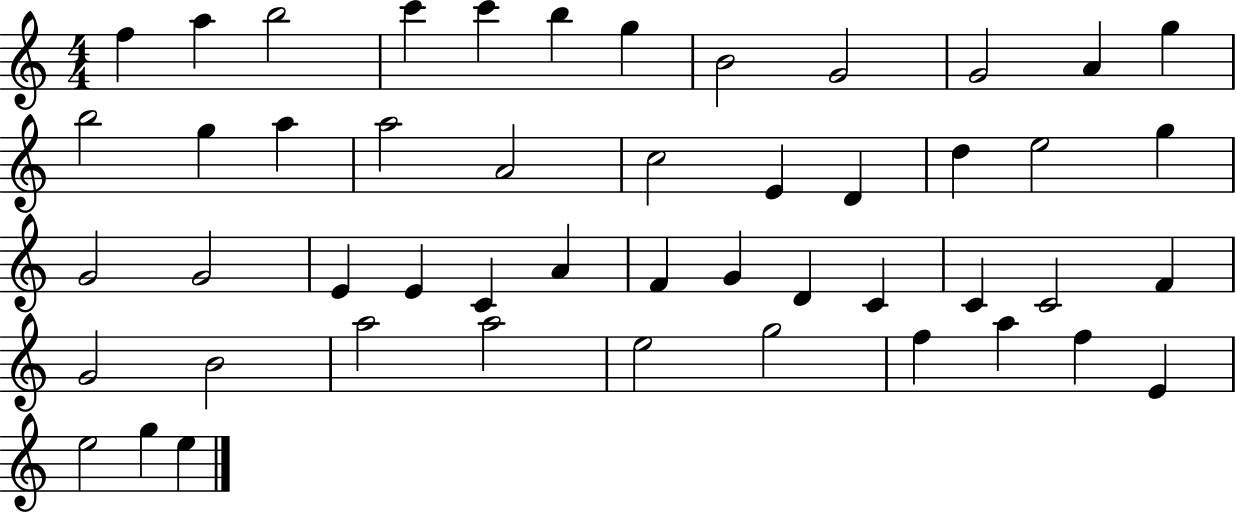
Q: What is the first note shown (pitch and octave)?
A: F5